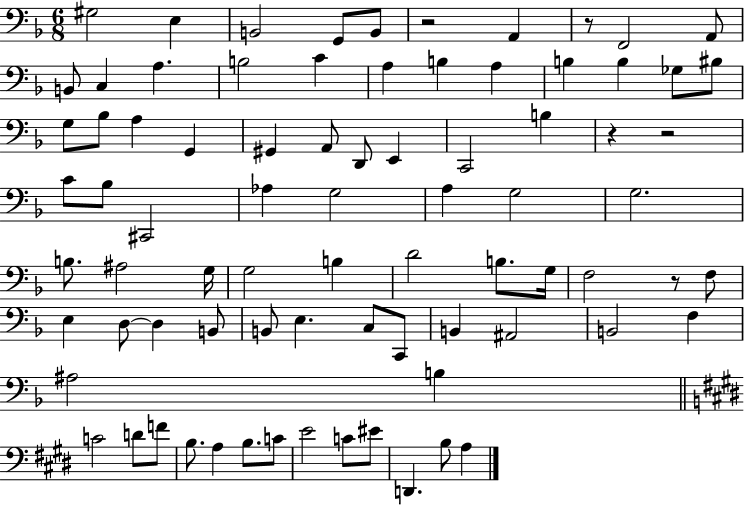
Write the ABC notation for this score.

X:1
T:
M:6/8
L:1/8
K:F clef=bass
^G,4 E,2 | =B,,4 G,, =B,, | z4 A,,2 | z F,,4 A,, |
=B,, C,2 A,3 | =B,4 C2 | A,2 =B,2 A,2 | =B,2 =B,2 _G, ^B, |
G, B, A,2 G,,2 | ^G,,2 A,, D,, E,,2 | C,,4 =B,2 | z2 z4 |
C B, ^C,,4 | _A,2 G,4 | A,2 G,4 | G,6 |
=B,3/2 ^A,4 G,/2 | G,4 =B,2 | D4 =B,3/2 G,/2 | F,4 z F, |
E,2 D,- D,2 =B,, | =B,, E,3 C, C,, | =B,,2 ^A,,4 | =B,,4 F,2 |
^A,4 =B,2 ||
K:E clef=bass
=C4 =D =F | B,3/2 A,2 B,3/2 =C | E4 =C ^E | =D,,3 B, A,2 |]